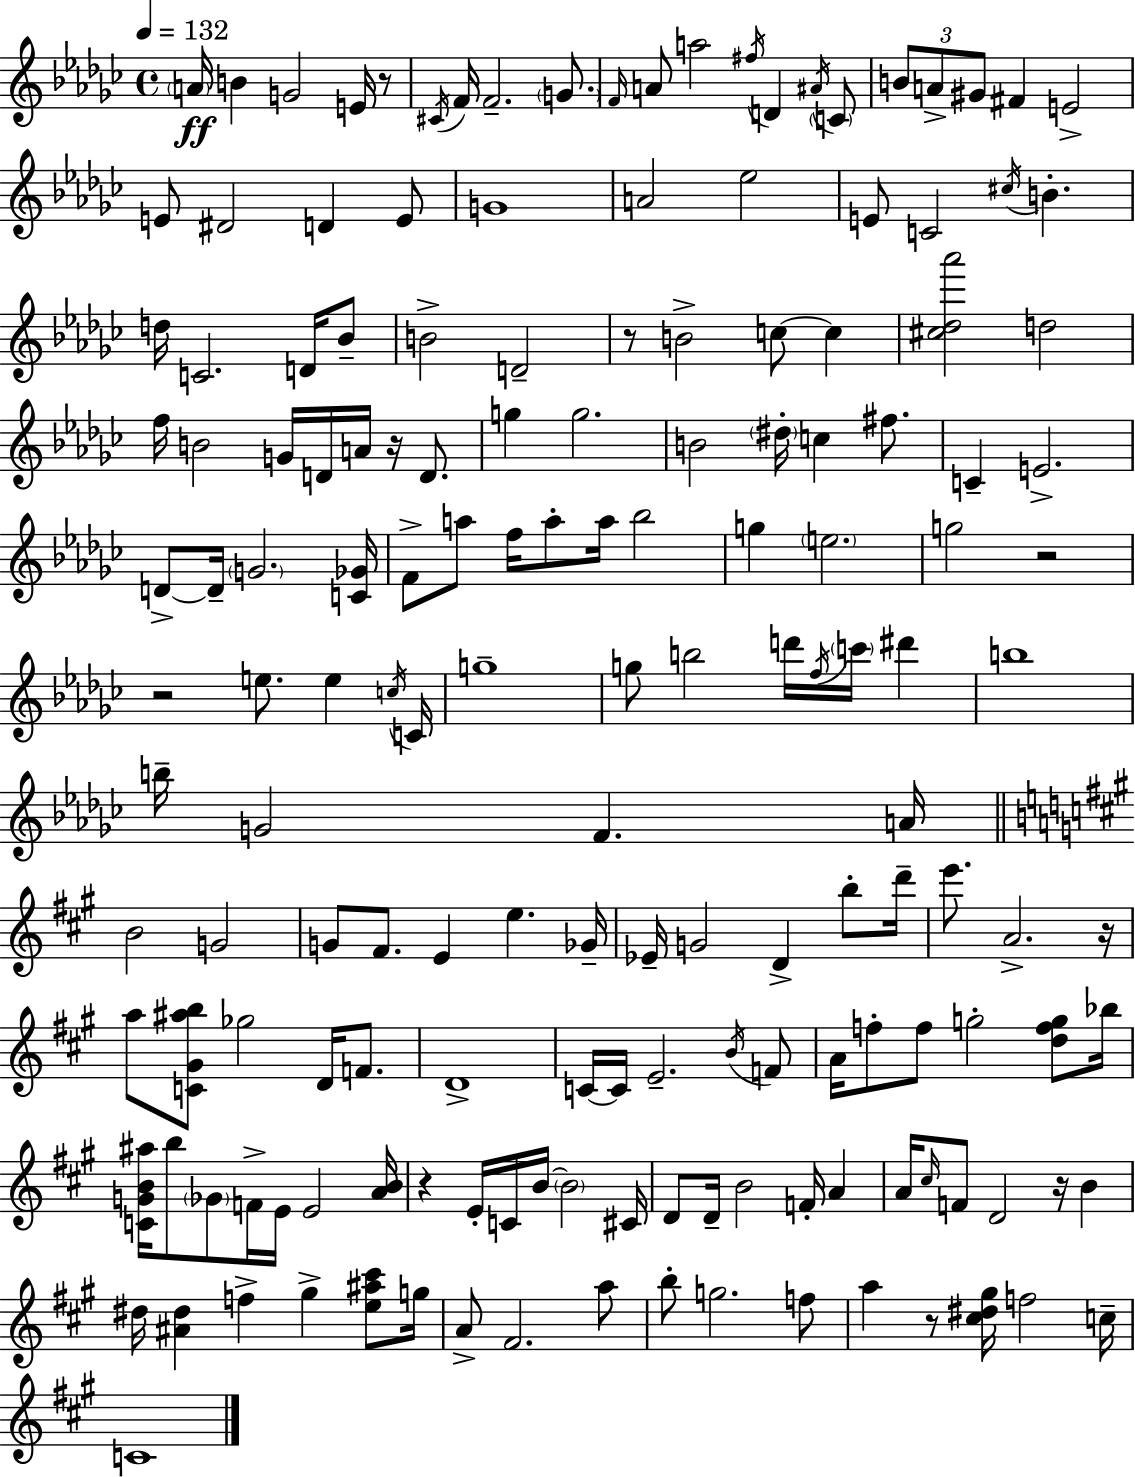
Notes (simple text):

A4/s B4/q G4/h E4/s R/e {C#4/s} F4/s F4/h. G4/e. {F4/s} A4/e A5/h {F#5/s} D4/q {A#4/s} C4/e 3(B4/e A4/e G#4/e) F#4/q E4/h E4/e D#4/h D4/q E4/e G4/w A4/h Eb5/h E4/e C4/h {C#5/s} B4/q. D5/s C4/h. D4/s Bb4/e B4/h D4/h R/e B4/h C5/e C5/q [C#5,Db5,Ab6]/h D5/h F5/s B4/h G4/s D4/s A4/s R/s D4/e. G5/q G5/h. B4/h D#5/s C5/q F#5/e. C4/q E4/h. D4/e D4/s G4/h. [C4,Gb4]/s F4/e A5/e F5/s A5/e A5/s Bb5/h G5/q E5/h. G5/h R/h R/h E5/e. E5/q {C5/s} C4/s G5/w G5/e B5/h D6/s {F5/s} C6/s D#6/q B5/w B5/s G4/h F4/q. A4/s B4/h G4/h G4/e F#4/e. E4/q E5/q. Gb4/s Eb4/s G4/h D4/q B5/e D6/s E6/e. A4/h. R/s A5/e [C4,G#4,A#5,B5]/e Gb5/h D4/s F4/e. D4/w C4/s C4/s E4/h. {B4/s} F4/e A4/s F5/e F5/e G5/h [D5,F5,G5]/e Bb5/s [C4,G4,B4,A#5]/s B5/e Gb4/e F4/s E4/s E4/h [A4,B4]/s R/q E4/s C4/s B4/s B4/h C#4/s D4/e D4/s B4/h F4/s A4/q A4/s {C#5/s} F4/e D4/h R/s B4/q D#5/s [A#4,D#5]/q F5/q G#5/q [E5,A#5,C#6]/e G5/s A4/e F#4/h. A5/e B5/e G5/h. F5/e A5/q R/e [C#5,D#5,G#5]/s F5/h C5/s C4/w